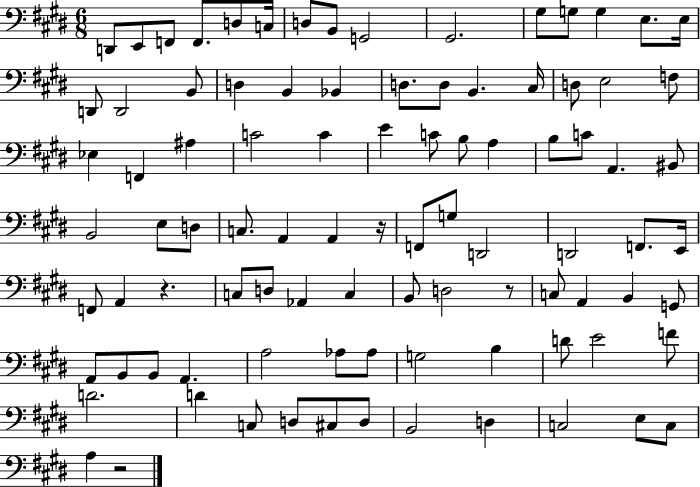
X:1
T:
M:6/8
L:1/8
K:E clef=bass
=D,, E,, =F,, =F,,3/2 =D, =C,/2 | =D, B,, =G,,4 | G,,6 | G, =G, =G,2 E,3/2 E,/2 |
=D,, =D,,4 B,, | =D,2 B,,2 _B,,2 | =D,3/2 =D, B,,3 C,/2 | =D, E,4 =F, |
_E,2 =F,,2 ^A,2 | =C4 =C2 | E2 =C B, A,2 | B, =C A,,3 ^B,, |
B,,4 E, =D, | =C,3/2 A,,2 A,,2 z/2 | =F,, =G, =D,,4 | =D,,4 =F,,3/2 E,,/2 |
=F,, A,,2 z3 | =C, =D, _A,,2 =C,2 | B,, =D,4 z | =C, A,,2 B,,2 =G,, |
A,, B,, B,, A,,3 | A,4 _A, _A, | =G,4 B,2 | =D E4 =F |
=D6 | =D2 =C, =D, ^C, =D, | B,,4 =D,2 | =C,4 E, =C, |
A,2 z4 |]